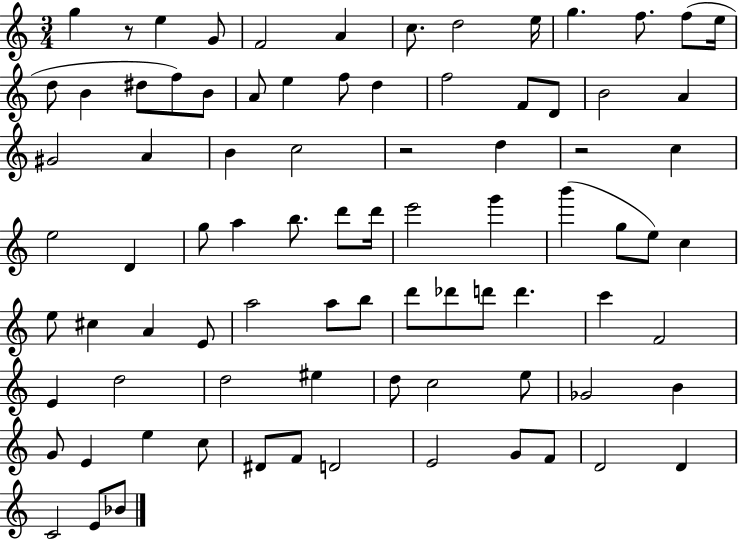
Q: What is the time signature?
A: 3/4